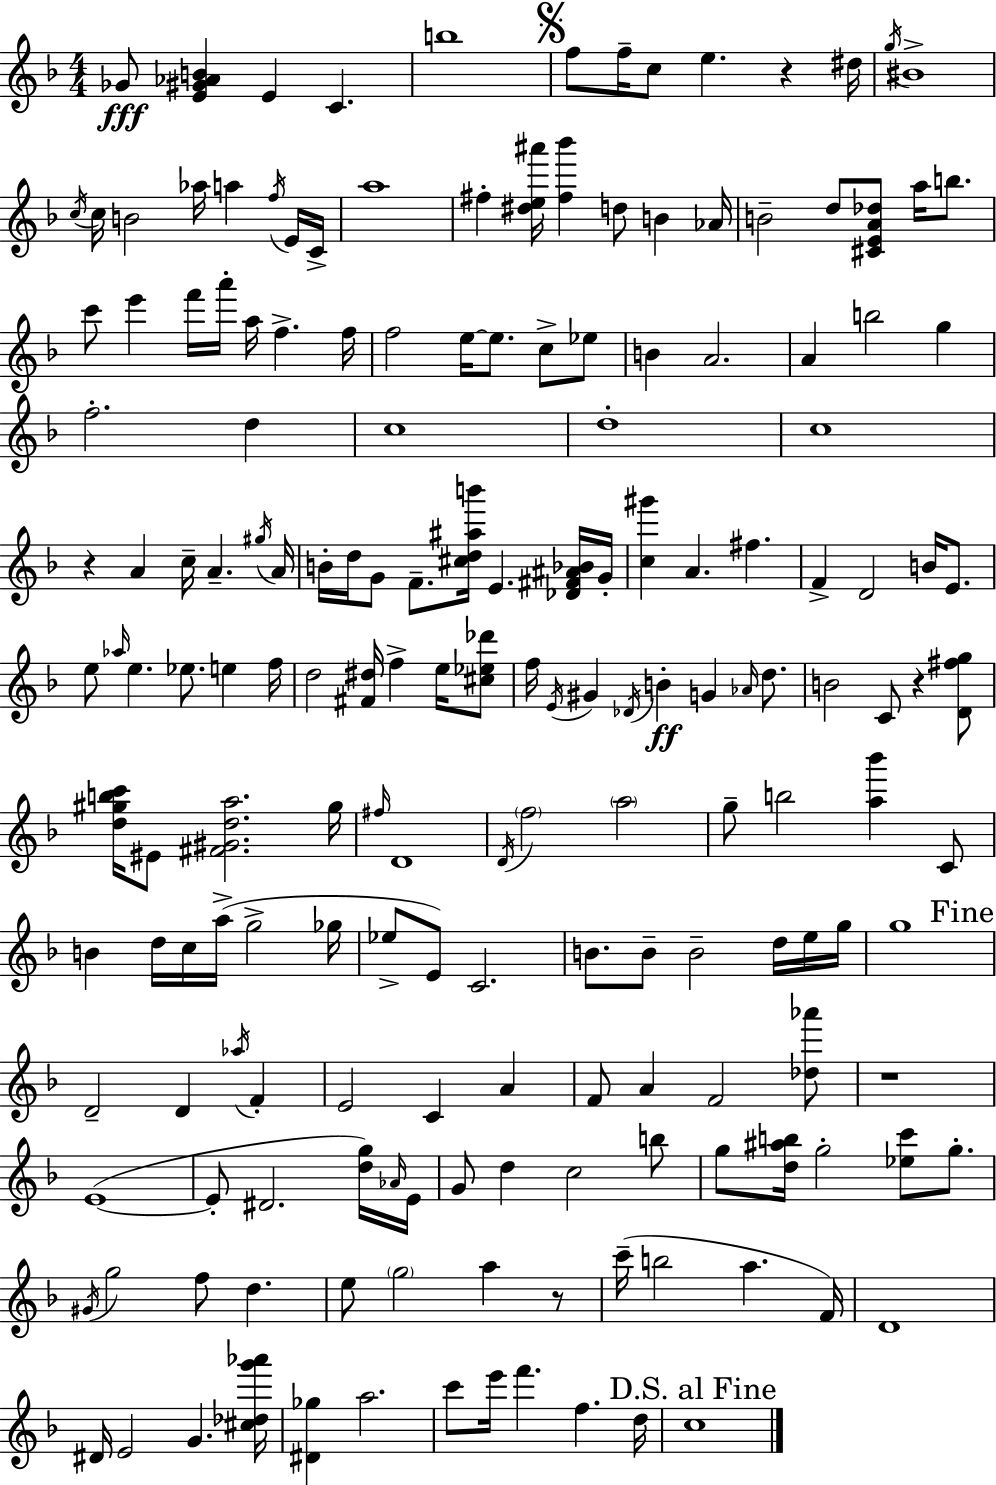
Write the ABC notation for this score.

X:1
T:
M:4/4
L:1/8
K:F
!fff!_G [E^G_A=B]2 E2 C3 | =b8 !segno!| f !tenuto!f/2 c e3 z2 ^d/2 | {/g/2} !accent!^B8 |
{/c/2} c/2 =B4 _a/2 =a2 {/f/2} E/2 !accent!C/2 | a8 | .^f2 [^de^a']/2 [^fb']2 =d =B2 _A/2 | !tenuto!=B4 d [^CEA_d] a/2 =b3/2 |
c' e'2 f'/2 .a'/2 a/2 !accent!f3 f/2 | f4 e/2- e3/2 !accent!c _e | =B2 A6 | A2 =b4 g2 |
.f6 d2 | c8 | .d8 | c8 |
z2 A2 !tenuto!c/2 !tenuto!A3 {/^g/2} A/2 | .=B/2 d/2 G !tenuto!F3/2 [^cd^a=b']/2 E3 [_D^F^A_B]/2 .G/2 | [c^g']2 A3 ^f3 | !accent!F2 D4 =B/2 E3/2 |
e {_a/2} e3 _e3/2 =e2 f/2 | d4 [^F^d]/2 !accent!=f2 e/2 [^c_e_d'] | f/2 {/E/2} ^G2 {/_D/2} !ff!.=B2 =G2 {_A/2} =d3/2 | =B4 C z2 [D^fg] |
[d^g=bc']/2 ^E [^F^Gda]6 ^g/2 | {^f/2} D8 | {/D/2} f4 a4 | !tenuto!g =b4 [a_b']2 C |
=B2 d/2 c/2 (!accent!a/2 !accent!g4 _g/2 | !accent!_e =E) C6 | =B3/2 !tenuto!=B !tenuto!=B4 d/2 e/2 g/2 | g8 "^Fine"|
!tenuto!D4 D2 {/_a/2} .F2 | E4 C2 A2 | F A2 F4 [_d_a'] | z8 |
(E8- | .E ^D6 [=dg]/2) {_A/2} E/2 | G d2 c4 =b | g [d^a=b]/2 .g4 [_ec'] .g3/2 |
{/^G/2} =g4 f d3 | e g4 a2 z | (!tenuto!c'/2 =b4 a3 F/2) | D8 |
^D/2 E4 G3 [^c_dg'_a']/2 | [^D_g]2 a6 | c' e'/2 f'3 f3 d/2 | c8 "^D.S. al Fine"|]